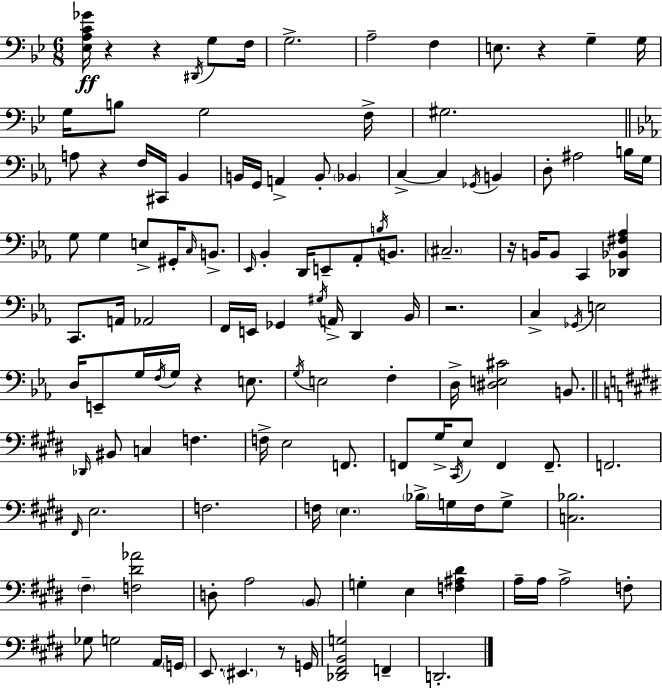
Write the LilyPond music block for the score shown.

{
  \clef bass
  \numericTimeSignature
  \time 6/8
  \key g \minor
  <ees a c' ges'>16\ff r4 r4 \acciaccatura { dis,16 } g8 f16 | g2.-> | a2-- f4 | e8. r4 g4-- g16 | \break g16 b8 g2 f16-> | gis2. | \bar "||" \break \key ees \major a8 r4 f16 cis,16 bes,4 | b,16 g,16 a,4-> b,8-. \parenthesize bes,4 | c4->~ c4 \acciaccatura { ges,16 } b,4 | d8-. ais2 b16 g16 | \break g8 g4 e8-> gis,16-. \grace { c16 } b,8.-> | \grace { ees,16 } bes,4-. d,16 e,8-- aes,8-. \acciaccatura { b16 } b,8. | \parenthesize cis2.-- | r16 b,16 b,8 c,4 <des, bes, fis aes>4 | \break c,8. a,16 aes,2 | f,16 e,16 ges,4 \acciaccatura { gis16 } a,16-> d,4 bes,16 | r2. | c4-> \acciaccatura { ges,16 } e2 | \break d16 e,8-- g16 \acciaccatura { f16 } g16 r4 e8. | \acciaccatura { g16 } e2 f4-. | d16-> <dis e cis'>2 b,8. | \bar "||" \break \key e \major \grace { des,16 } bis,8 c4 f4. | f16-> e2 f,8. | f,8 gis16-> \acciaccatura { cis,16 } e8 f,4 f,8.-- | f,2. | \break \grace { fis,16 } e2. | f2. | f16 \parenthesize e4. \parenthesize bes16-> g16 f16 g8-> | <c bes>2. | \break \parenthesize fis4-- <f dis' aes'>2 | d8-. a2 \parenthesize b,8 | g4-. e4 <f ais dis'>4 | a16-- a16 a2-> f8-. | \break ges8 g2 a,16 \parenthesize g,16 | e,8. \parenthesize eis,4. r8 g,16 | <des, fis, b, g>2 f,4-- | d,2.-. | \break \bar "|."
}